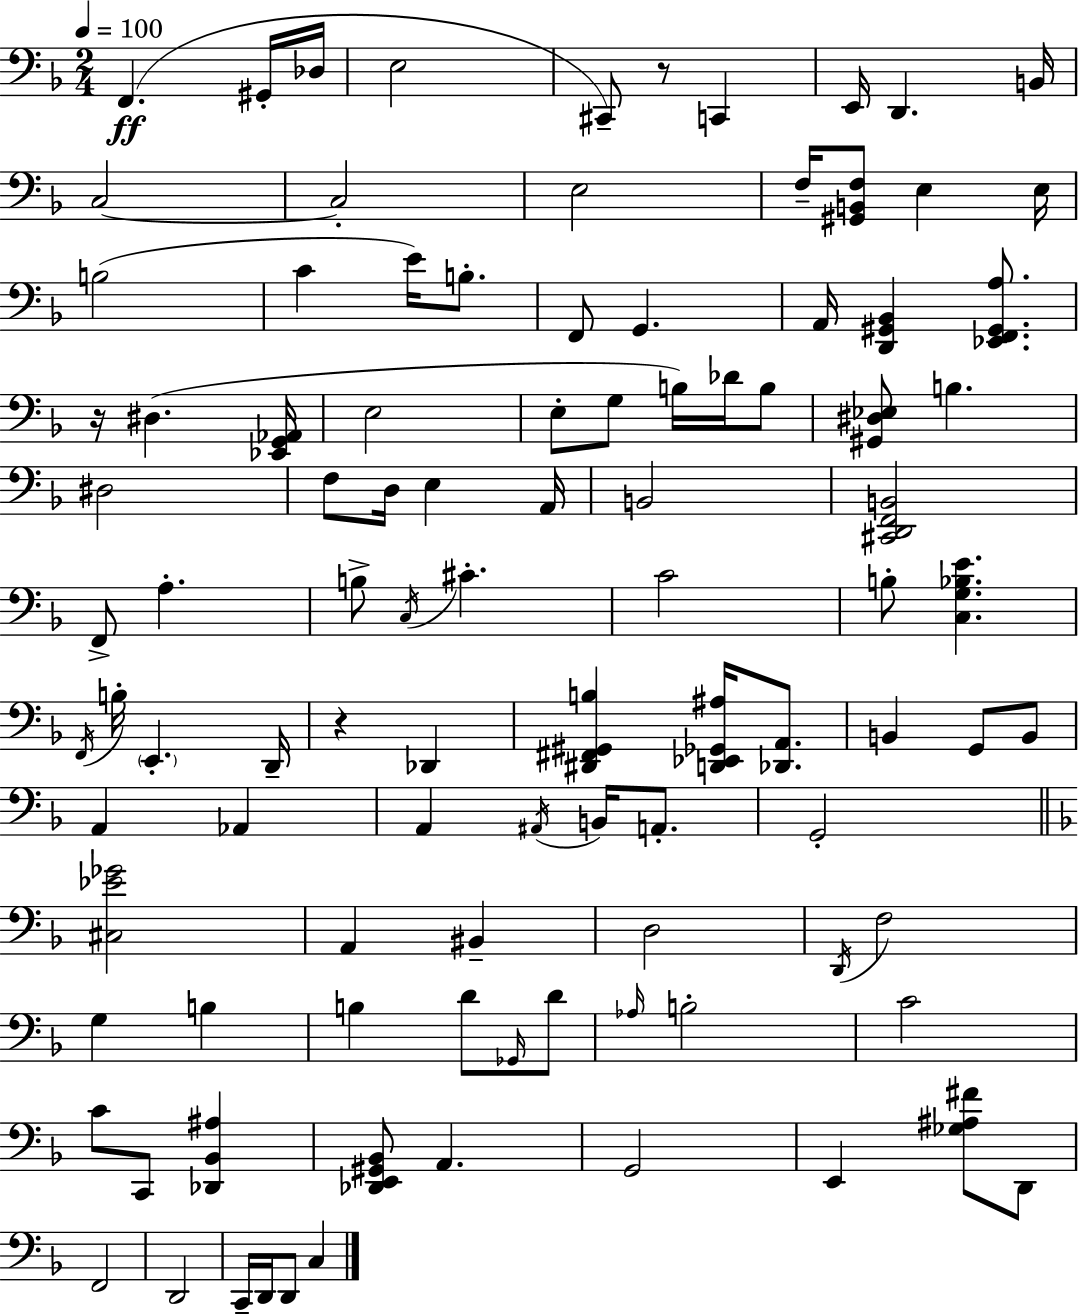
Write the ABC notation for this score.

X:1
T:
M:2/4
L:1/8
Q:1/4=100
K:F clef=bass
(!ff!F,,3 .^G,,/2 _D,/2 | E,4 | !tenuto!^C,,) z =C,,2 | E,,/2 D,,3 =B,,/2 |
C,4- | .C,4 | E,4 | !tenuto!F,/2 [^G,,=B,,F,] E,2 E,/2 |
(=B,4 | C2 E/2) .=B,3/2 | F,, G,,3 | A,,/2 [D,,^G,,B,,]2 [_E,,F,,^G,,A,]3/2 |
z/2 (^D,3 [_E,,G,,_A,,]/2 | E,4 | .E, G, =B,/2) _D/2 =B, | [^G,,^D,_E,] =B,3 |
^D,4 | F, D,/2 E,2 A,,/2 | =B,,4 | [^C,,D,,F,,=B,,]4 |
!accent!F,, .A,3 | !accent!=B, {/C,/2} .^C3 | C4 | .=B, [C,G,_B,E]3 |
{/F,,/2} .=B,/2 .E,,3 !tenuto!D,,/2 | z2 _D,,2 | [^D,,^F,,^G,,=B,]2 [=D,,_E,,_G,,^A,]/2 [_D,,=A,,]3/2 | =B,,2 G,, =B,, |
A,,2 _A,,2 | A,,2 {/^A,,/2} =B,,/2 .=A,,3/2 | .G,,4 ||
K:F clef=bass
[^C,_E_G]4 | A,,2 !tenuto!^B,,2 | D,4 | {/D,,/2} F,4 |
G,2 =B,2 | =B,2 D {_G,,/2} D | {_A,/2} .=B,4 | C4 |
C C,, [_D,,B,,^A,]2 | [_D,,E,,^G,,B,,] A,,3 | G,,4 | E,,2 [_G,^A,^F] D,, |
F,,4 | D,,4 | !tenuto!C,,/2 D,,/2 D,, C,2 |]